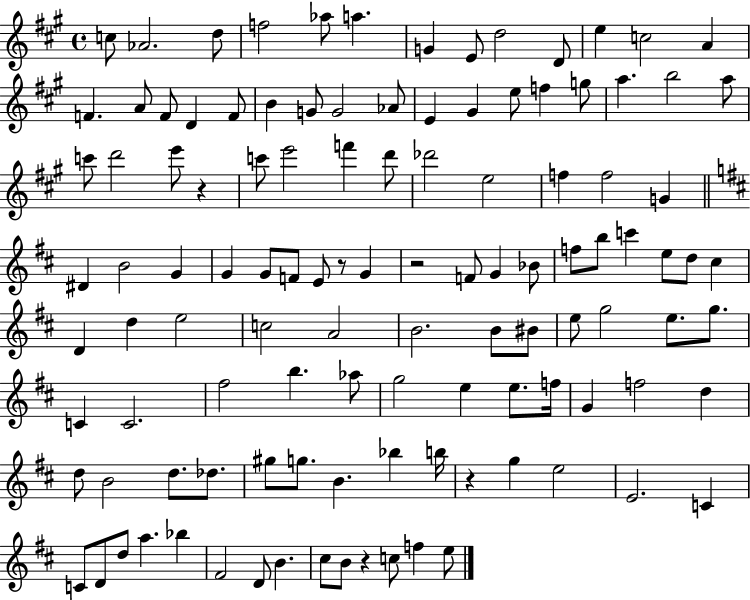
C5/e Ab4/h. D5/e F5/h Ab5/e A5/q. G4/q E4/e D5/h D4/e E5/q C5/h A4/q F4/q. A4/e F4/e D4/q F4/e B4/q G4/e G4/h Ab4/e E4/q G#4/q E5/e F5/q G5/e A5/q. B5/h A5/e C6/e D6/h E6/e R/q C6/e E6/h F6/q D6/e Db6/h E5/h F5/q F5/h G4/q D#4/q B4/h G4/q G4/q G4/e F4/e E4/e R/e G4/q R/h F4/e G4/q Bb4/e F5/e B5/e C6/q E5/e D5/e C#5/q D4/q D5/q E5/h C5/h A4/h B4/h. B4/e B#4/e E5/e G5/h E5/e. G5/e. C4/q C4/h. F#5/h B5/q. Ab5/e G5/h E5/q E5/e. F5/s G4/q F5/h D5/q D5/e B4/h D5/e. Db5/e. G#5/e G5/e. B4/q. Bb5/q B5/s R/q G5/q E5/h E4/h. C4/q C4/e D4/e D5/e A5/q. Bb5/q F#4/h D4/e B4/q. C#5/e B4/e R/q C5/e F5/q E5/e